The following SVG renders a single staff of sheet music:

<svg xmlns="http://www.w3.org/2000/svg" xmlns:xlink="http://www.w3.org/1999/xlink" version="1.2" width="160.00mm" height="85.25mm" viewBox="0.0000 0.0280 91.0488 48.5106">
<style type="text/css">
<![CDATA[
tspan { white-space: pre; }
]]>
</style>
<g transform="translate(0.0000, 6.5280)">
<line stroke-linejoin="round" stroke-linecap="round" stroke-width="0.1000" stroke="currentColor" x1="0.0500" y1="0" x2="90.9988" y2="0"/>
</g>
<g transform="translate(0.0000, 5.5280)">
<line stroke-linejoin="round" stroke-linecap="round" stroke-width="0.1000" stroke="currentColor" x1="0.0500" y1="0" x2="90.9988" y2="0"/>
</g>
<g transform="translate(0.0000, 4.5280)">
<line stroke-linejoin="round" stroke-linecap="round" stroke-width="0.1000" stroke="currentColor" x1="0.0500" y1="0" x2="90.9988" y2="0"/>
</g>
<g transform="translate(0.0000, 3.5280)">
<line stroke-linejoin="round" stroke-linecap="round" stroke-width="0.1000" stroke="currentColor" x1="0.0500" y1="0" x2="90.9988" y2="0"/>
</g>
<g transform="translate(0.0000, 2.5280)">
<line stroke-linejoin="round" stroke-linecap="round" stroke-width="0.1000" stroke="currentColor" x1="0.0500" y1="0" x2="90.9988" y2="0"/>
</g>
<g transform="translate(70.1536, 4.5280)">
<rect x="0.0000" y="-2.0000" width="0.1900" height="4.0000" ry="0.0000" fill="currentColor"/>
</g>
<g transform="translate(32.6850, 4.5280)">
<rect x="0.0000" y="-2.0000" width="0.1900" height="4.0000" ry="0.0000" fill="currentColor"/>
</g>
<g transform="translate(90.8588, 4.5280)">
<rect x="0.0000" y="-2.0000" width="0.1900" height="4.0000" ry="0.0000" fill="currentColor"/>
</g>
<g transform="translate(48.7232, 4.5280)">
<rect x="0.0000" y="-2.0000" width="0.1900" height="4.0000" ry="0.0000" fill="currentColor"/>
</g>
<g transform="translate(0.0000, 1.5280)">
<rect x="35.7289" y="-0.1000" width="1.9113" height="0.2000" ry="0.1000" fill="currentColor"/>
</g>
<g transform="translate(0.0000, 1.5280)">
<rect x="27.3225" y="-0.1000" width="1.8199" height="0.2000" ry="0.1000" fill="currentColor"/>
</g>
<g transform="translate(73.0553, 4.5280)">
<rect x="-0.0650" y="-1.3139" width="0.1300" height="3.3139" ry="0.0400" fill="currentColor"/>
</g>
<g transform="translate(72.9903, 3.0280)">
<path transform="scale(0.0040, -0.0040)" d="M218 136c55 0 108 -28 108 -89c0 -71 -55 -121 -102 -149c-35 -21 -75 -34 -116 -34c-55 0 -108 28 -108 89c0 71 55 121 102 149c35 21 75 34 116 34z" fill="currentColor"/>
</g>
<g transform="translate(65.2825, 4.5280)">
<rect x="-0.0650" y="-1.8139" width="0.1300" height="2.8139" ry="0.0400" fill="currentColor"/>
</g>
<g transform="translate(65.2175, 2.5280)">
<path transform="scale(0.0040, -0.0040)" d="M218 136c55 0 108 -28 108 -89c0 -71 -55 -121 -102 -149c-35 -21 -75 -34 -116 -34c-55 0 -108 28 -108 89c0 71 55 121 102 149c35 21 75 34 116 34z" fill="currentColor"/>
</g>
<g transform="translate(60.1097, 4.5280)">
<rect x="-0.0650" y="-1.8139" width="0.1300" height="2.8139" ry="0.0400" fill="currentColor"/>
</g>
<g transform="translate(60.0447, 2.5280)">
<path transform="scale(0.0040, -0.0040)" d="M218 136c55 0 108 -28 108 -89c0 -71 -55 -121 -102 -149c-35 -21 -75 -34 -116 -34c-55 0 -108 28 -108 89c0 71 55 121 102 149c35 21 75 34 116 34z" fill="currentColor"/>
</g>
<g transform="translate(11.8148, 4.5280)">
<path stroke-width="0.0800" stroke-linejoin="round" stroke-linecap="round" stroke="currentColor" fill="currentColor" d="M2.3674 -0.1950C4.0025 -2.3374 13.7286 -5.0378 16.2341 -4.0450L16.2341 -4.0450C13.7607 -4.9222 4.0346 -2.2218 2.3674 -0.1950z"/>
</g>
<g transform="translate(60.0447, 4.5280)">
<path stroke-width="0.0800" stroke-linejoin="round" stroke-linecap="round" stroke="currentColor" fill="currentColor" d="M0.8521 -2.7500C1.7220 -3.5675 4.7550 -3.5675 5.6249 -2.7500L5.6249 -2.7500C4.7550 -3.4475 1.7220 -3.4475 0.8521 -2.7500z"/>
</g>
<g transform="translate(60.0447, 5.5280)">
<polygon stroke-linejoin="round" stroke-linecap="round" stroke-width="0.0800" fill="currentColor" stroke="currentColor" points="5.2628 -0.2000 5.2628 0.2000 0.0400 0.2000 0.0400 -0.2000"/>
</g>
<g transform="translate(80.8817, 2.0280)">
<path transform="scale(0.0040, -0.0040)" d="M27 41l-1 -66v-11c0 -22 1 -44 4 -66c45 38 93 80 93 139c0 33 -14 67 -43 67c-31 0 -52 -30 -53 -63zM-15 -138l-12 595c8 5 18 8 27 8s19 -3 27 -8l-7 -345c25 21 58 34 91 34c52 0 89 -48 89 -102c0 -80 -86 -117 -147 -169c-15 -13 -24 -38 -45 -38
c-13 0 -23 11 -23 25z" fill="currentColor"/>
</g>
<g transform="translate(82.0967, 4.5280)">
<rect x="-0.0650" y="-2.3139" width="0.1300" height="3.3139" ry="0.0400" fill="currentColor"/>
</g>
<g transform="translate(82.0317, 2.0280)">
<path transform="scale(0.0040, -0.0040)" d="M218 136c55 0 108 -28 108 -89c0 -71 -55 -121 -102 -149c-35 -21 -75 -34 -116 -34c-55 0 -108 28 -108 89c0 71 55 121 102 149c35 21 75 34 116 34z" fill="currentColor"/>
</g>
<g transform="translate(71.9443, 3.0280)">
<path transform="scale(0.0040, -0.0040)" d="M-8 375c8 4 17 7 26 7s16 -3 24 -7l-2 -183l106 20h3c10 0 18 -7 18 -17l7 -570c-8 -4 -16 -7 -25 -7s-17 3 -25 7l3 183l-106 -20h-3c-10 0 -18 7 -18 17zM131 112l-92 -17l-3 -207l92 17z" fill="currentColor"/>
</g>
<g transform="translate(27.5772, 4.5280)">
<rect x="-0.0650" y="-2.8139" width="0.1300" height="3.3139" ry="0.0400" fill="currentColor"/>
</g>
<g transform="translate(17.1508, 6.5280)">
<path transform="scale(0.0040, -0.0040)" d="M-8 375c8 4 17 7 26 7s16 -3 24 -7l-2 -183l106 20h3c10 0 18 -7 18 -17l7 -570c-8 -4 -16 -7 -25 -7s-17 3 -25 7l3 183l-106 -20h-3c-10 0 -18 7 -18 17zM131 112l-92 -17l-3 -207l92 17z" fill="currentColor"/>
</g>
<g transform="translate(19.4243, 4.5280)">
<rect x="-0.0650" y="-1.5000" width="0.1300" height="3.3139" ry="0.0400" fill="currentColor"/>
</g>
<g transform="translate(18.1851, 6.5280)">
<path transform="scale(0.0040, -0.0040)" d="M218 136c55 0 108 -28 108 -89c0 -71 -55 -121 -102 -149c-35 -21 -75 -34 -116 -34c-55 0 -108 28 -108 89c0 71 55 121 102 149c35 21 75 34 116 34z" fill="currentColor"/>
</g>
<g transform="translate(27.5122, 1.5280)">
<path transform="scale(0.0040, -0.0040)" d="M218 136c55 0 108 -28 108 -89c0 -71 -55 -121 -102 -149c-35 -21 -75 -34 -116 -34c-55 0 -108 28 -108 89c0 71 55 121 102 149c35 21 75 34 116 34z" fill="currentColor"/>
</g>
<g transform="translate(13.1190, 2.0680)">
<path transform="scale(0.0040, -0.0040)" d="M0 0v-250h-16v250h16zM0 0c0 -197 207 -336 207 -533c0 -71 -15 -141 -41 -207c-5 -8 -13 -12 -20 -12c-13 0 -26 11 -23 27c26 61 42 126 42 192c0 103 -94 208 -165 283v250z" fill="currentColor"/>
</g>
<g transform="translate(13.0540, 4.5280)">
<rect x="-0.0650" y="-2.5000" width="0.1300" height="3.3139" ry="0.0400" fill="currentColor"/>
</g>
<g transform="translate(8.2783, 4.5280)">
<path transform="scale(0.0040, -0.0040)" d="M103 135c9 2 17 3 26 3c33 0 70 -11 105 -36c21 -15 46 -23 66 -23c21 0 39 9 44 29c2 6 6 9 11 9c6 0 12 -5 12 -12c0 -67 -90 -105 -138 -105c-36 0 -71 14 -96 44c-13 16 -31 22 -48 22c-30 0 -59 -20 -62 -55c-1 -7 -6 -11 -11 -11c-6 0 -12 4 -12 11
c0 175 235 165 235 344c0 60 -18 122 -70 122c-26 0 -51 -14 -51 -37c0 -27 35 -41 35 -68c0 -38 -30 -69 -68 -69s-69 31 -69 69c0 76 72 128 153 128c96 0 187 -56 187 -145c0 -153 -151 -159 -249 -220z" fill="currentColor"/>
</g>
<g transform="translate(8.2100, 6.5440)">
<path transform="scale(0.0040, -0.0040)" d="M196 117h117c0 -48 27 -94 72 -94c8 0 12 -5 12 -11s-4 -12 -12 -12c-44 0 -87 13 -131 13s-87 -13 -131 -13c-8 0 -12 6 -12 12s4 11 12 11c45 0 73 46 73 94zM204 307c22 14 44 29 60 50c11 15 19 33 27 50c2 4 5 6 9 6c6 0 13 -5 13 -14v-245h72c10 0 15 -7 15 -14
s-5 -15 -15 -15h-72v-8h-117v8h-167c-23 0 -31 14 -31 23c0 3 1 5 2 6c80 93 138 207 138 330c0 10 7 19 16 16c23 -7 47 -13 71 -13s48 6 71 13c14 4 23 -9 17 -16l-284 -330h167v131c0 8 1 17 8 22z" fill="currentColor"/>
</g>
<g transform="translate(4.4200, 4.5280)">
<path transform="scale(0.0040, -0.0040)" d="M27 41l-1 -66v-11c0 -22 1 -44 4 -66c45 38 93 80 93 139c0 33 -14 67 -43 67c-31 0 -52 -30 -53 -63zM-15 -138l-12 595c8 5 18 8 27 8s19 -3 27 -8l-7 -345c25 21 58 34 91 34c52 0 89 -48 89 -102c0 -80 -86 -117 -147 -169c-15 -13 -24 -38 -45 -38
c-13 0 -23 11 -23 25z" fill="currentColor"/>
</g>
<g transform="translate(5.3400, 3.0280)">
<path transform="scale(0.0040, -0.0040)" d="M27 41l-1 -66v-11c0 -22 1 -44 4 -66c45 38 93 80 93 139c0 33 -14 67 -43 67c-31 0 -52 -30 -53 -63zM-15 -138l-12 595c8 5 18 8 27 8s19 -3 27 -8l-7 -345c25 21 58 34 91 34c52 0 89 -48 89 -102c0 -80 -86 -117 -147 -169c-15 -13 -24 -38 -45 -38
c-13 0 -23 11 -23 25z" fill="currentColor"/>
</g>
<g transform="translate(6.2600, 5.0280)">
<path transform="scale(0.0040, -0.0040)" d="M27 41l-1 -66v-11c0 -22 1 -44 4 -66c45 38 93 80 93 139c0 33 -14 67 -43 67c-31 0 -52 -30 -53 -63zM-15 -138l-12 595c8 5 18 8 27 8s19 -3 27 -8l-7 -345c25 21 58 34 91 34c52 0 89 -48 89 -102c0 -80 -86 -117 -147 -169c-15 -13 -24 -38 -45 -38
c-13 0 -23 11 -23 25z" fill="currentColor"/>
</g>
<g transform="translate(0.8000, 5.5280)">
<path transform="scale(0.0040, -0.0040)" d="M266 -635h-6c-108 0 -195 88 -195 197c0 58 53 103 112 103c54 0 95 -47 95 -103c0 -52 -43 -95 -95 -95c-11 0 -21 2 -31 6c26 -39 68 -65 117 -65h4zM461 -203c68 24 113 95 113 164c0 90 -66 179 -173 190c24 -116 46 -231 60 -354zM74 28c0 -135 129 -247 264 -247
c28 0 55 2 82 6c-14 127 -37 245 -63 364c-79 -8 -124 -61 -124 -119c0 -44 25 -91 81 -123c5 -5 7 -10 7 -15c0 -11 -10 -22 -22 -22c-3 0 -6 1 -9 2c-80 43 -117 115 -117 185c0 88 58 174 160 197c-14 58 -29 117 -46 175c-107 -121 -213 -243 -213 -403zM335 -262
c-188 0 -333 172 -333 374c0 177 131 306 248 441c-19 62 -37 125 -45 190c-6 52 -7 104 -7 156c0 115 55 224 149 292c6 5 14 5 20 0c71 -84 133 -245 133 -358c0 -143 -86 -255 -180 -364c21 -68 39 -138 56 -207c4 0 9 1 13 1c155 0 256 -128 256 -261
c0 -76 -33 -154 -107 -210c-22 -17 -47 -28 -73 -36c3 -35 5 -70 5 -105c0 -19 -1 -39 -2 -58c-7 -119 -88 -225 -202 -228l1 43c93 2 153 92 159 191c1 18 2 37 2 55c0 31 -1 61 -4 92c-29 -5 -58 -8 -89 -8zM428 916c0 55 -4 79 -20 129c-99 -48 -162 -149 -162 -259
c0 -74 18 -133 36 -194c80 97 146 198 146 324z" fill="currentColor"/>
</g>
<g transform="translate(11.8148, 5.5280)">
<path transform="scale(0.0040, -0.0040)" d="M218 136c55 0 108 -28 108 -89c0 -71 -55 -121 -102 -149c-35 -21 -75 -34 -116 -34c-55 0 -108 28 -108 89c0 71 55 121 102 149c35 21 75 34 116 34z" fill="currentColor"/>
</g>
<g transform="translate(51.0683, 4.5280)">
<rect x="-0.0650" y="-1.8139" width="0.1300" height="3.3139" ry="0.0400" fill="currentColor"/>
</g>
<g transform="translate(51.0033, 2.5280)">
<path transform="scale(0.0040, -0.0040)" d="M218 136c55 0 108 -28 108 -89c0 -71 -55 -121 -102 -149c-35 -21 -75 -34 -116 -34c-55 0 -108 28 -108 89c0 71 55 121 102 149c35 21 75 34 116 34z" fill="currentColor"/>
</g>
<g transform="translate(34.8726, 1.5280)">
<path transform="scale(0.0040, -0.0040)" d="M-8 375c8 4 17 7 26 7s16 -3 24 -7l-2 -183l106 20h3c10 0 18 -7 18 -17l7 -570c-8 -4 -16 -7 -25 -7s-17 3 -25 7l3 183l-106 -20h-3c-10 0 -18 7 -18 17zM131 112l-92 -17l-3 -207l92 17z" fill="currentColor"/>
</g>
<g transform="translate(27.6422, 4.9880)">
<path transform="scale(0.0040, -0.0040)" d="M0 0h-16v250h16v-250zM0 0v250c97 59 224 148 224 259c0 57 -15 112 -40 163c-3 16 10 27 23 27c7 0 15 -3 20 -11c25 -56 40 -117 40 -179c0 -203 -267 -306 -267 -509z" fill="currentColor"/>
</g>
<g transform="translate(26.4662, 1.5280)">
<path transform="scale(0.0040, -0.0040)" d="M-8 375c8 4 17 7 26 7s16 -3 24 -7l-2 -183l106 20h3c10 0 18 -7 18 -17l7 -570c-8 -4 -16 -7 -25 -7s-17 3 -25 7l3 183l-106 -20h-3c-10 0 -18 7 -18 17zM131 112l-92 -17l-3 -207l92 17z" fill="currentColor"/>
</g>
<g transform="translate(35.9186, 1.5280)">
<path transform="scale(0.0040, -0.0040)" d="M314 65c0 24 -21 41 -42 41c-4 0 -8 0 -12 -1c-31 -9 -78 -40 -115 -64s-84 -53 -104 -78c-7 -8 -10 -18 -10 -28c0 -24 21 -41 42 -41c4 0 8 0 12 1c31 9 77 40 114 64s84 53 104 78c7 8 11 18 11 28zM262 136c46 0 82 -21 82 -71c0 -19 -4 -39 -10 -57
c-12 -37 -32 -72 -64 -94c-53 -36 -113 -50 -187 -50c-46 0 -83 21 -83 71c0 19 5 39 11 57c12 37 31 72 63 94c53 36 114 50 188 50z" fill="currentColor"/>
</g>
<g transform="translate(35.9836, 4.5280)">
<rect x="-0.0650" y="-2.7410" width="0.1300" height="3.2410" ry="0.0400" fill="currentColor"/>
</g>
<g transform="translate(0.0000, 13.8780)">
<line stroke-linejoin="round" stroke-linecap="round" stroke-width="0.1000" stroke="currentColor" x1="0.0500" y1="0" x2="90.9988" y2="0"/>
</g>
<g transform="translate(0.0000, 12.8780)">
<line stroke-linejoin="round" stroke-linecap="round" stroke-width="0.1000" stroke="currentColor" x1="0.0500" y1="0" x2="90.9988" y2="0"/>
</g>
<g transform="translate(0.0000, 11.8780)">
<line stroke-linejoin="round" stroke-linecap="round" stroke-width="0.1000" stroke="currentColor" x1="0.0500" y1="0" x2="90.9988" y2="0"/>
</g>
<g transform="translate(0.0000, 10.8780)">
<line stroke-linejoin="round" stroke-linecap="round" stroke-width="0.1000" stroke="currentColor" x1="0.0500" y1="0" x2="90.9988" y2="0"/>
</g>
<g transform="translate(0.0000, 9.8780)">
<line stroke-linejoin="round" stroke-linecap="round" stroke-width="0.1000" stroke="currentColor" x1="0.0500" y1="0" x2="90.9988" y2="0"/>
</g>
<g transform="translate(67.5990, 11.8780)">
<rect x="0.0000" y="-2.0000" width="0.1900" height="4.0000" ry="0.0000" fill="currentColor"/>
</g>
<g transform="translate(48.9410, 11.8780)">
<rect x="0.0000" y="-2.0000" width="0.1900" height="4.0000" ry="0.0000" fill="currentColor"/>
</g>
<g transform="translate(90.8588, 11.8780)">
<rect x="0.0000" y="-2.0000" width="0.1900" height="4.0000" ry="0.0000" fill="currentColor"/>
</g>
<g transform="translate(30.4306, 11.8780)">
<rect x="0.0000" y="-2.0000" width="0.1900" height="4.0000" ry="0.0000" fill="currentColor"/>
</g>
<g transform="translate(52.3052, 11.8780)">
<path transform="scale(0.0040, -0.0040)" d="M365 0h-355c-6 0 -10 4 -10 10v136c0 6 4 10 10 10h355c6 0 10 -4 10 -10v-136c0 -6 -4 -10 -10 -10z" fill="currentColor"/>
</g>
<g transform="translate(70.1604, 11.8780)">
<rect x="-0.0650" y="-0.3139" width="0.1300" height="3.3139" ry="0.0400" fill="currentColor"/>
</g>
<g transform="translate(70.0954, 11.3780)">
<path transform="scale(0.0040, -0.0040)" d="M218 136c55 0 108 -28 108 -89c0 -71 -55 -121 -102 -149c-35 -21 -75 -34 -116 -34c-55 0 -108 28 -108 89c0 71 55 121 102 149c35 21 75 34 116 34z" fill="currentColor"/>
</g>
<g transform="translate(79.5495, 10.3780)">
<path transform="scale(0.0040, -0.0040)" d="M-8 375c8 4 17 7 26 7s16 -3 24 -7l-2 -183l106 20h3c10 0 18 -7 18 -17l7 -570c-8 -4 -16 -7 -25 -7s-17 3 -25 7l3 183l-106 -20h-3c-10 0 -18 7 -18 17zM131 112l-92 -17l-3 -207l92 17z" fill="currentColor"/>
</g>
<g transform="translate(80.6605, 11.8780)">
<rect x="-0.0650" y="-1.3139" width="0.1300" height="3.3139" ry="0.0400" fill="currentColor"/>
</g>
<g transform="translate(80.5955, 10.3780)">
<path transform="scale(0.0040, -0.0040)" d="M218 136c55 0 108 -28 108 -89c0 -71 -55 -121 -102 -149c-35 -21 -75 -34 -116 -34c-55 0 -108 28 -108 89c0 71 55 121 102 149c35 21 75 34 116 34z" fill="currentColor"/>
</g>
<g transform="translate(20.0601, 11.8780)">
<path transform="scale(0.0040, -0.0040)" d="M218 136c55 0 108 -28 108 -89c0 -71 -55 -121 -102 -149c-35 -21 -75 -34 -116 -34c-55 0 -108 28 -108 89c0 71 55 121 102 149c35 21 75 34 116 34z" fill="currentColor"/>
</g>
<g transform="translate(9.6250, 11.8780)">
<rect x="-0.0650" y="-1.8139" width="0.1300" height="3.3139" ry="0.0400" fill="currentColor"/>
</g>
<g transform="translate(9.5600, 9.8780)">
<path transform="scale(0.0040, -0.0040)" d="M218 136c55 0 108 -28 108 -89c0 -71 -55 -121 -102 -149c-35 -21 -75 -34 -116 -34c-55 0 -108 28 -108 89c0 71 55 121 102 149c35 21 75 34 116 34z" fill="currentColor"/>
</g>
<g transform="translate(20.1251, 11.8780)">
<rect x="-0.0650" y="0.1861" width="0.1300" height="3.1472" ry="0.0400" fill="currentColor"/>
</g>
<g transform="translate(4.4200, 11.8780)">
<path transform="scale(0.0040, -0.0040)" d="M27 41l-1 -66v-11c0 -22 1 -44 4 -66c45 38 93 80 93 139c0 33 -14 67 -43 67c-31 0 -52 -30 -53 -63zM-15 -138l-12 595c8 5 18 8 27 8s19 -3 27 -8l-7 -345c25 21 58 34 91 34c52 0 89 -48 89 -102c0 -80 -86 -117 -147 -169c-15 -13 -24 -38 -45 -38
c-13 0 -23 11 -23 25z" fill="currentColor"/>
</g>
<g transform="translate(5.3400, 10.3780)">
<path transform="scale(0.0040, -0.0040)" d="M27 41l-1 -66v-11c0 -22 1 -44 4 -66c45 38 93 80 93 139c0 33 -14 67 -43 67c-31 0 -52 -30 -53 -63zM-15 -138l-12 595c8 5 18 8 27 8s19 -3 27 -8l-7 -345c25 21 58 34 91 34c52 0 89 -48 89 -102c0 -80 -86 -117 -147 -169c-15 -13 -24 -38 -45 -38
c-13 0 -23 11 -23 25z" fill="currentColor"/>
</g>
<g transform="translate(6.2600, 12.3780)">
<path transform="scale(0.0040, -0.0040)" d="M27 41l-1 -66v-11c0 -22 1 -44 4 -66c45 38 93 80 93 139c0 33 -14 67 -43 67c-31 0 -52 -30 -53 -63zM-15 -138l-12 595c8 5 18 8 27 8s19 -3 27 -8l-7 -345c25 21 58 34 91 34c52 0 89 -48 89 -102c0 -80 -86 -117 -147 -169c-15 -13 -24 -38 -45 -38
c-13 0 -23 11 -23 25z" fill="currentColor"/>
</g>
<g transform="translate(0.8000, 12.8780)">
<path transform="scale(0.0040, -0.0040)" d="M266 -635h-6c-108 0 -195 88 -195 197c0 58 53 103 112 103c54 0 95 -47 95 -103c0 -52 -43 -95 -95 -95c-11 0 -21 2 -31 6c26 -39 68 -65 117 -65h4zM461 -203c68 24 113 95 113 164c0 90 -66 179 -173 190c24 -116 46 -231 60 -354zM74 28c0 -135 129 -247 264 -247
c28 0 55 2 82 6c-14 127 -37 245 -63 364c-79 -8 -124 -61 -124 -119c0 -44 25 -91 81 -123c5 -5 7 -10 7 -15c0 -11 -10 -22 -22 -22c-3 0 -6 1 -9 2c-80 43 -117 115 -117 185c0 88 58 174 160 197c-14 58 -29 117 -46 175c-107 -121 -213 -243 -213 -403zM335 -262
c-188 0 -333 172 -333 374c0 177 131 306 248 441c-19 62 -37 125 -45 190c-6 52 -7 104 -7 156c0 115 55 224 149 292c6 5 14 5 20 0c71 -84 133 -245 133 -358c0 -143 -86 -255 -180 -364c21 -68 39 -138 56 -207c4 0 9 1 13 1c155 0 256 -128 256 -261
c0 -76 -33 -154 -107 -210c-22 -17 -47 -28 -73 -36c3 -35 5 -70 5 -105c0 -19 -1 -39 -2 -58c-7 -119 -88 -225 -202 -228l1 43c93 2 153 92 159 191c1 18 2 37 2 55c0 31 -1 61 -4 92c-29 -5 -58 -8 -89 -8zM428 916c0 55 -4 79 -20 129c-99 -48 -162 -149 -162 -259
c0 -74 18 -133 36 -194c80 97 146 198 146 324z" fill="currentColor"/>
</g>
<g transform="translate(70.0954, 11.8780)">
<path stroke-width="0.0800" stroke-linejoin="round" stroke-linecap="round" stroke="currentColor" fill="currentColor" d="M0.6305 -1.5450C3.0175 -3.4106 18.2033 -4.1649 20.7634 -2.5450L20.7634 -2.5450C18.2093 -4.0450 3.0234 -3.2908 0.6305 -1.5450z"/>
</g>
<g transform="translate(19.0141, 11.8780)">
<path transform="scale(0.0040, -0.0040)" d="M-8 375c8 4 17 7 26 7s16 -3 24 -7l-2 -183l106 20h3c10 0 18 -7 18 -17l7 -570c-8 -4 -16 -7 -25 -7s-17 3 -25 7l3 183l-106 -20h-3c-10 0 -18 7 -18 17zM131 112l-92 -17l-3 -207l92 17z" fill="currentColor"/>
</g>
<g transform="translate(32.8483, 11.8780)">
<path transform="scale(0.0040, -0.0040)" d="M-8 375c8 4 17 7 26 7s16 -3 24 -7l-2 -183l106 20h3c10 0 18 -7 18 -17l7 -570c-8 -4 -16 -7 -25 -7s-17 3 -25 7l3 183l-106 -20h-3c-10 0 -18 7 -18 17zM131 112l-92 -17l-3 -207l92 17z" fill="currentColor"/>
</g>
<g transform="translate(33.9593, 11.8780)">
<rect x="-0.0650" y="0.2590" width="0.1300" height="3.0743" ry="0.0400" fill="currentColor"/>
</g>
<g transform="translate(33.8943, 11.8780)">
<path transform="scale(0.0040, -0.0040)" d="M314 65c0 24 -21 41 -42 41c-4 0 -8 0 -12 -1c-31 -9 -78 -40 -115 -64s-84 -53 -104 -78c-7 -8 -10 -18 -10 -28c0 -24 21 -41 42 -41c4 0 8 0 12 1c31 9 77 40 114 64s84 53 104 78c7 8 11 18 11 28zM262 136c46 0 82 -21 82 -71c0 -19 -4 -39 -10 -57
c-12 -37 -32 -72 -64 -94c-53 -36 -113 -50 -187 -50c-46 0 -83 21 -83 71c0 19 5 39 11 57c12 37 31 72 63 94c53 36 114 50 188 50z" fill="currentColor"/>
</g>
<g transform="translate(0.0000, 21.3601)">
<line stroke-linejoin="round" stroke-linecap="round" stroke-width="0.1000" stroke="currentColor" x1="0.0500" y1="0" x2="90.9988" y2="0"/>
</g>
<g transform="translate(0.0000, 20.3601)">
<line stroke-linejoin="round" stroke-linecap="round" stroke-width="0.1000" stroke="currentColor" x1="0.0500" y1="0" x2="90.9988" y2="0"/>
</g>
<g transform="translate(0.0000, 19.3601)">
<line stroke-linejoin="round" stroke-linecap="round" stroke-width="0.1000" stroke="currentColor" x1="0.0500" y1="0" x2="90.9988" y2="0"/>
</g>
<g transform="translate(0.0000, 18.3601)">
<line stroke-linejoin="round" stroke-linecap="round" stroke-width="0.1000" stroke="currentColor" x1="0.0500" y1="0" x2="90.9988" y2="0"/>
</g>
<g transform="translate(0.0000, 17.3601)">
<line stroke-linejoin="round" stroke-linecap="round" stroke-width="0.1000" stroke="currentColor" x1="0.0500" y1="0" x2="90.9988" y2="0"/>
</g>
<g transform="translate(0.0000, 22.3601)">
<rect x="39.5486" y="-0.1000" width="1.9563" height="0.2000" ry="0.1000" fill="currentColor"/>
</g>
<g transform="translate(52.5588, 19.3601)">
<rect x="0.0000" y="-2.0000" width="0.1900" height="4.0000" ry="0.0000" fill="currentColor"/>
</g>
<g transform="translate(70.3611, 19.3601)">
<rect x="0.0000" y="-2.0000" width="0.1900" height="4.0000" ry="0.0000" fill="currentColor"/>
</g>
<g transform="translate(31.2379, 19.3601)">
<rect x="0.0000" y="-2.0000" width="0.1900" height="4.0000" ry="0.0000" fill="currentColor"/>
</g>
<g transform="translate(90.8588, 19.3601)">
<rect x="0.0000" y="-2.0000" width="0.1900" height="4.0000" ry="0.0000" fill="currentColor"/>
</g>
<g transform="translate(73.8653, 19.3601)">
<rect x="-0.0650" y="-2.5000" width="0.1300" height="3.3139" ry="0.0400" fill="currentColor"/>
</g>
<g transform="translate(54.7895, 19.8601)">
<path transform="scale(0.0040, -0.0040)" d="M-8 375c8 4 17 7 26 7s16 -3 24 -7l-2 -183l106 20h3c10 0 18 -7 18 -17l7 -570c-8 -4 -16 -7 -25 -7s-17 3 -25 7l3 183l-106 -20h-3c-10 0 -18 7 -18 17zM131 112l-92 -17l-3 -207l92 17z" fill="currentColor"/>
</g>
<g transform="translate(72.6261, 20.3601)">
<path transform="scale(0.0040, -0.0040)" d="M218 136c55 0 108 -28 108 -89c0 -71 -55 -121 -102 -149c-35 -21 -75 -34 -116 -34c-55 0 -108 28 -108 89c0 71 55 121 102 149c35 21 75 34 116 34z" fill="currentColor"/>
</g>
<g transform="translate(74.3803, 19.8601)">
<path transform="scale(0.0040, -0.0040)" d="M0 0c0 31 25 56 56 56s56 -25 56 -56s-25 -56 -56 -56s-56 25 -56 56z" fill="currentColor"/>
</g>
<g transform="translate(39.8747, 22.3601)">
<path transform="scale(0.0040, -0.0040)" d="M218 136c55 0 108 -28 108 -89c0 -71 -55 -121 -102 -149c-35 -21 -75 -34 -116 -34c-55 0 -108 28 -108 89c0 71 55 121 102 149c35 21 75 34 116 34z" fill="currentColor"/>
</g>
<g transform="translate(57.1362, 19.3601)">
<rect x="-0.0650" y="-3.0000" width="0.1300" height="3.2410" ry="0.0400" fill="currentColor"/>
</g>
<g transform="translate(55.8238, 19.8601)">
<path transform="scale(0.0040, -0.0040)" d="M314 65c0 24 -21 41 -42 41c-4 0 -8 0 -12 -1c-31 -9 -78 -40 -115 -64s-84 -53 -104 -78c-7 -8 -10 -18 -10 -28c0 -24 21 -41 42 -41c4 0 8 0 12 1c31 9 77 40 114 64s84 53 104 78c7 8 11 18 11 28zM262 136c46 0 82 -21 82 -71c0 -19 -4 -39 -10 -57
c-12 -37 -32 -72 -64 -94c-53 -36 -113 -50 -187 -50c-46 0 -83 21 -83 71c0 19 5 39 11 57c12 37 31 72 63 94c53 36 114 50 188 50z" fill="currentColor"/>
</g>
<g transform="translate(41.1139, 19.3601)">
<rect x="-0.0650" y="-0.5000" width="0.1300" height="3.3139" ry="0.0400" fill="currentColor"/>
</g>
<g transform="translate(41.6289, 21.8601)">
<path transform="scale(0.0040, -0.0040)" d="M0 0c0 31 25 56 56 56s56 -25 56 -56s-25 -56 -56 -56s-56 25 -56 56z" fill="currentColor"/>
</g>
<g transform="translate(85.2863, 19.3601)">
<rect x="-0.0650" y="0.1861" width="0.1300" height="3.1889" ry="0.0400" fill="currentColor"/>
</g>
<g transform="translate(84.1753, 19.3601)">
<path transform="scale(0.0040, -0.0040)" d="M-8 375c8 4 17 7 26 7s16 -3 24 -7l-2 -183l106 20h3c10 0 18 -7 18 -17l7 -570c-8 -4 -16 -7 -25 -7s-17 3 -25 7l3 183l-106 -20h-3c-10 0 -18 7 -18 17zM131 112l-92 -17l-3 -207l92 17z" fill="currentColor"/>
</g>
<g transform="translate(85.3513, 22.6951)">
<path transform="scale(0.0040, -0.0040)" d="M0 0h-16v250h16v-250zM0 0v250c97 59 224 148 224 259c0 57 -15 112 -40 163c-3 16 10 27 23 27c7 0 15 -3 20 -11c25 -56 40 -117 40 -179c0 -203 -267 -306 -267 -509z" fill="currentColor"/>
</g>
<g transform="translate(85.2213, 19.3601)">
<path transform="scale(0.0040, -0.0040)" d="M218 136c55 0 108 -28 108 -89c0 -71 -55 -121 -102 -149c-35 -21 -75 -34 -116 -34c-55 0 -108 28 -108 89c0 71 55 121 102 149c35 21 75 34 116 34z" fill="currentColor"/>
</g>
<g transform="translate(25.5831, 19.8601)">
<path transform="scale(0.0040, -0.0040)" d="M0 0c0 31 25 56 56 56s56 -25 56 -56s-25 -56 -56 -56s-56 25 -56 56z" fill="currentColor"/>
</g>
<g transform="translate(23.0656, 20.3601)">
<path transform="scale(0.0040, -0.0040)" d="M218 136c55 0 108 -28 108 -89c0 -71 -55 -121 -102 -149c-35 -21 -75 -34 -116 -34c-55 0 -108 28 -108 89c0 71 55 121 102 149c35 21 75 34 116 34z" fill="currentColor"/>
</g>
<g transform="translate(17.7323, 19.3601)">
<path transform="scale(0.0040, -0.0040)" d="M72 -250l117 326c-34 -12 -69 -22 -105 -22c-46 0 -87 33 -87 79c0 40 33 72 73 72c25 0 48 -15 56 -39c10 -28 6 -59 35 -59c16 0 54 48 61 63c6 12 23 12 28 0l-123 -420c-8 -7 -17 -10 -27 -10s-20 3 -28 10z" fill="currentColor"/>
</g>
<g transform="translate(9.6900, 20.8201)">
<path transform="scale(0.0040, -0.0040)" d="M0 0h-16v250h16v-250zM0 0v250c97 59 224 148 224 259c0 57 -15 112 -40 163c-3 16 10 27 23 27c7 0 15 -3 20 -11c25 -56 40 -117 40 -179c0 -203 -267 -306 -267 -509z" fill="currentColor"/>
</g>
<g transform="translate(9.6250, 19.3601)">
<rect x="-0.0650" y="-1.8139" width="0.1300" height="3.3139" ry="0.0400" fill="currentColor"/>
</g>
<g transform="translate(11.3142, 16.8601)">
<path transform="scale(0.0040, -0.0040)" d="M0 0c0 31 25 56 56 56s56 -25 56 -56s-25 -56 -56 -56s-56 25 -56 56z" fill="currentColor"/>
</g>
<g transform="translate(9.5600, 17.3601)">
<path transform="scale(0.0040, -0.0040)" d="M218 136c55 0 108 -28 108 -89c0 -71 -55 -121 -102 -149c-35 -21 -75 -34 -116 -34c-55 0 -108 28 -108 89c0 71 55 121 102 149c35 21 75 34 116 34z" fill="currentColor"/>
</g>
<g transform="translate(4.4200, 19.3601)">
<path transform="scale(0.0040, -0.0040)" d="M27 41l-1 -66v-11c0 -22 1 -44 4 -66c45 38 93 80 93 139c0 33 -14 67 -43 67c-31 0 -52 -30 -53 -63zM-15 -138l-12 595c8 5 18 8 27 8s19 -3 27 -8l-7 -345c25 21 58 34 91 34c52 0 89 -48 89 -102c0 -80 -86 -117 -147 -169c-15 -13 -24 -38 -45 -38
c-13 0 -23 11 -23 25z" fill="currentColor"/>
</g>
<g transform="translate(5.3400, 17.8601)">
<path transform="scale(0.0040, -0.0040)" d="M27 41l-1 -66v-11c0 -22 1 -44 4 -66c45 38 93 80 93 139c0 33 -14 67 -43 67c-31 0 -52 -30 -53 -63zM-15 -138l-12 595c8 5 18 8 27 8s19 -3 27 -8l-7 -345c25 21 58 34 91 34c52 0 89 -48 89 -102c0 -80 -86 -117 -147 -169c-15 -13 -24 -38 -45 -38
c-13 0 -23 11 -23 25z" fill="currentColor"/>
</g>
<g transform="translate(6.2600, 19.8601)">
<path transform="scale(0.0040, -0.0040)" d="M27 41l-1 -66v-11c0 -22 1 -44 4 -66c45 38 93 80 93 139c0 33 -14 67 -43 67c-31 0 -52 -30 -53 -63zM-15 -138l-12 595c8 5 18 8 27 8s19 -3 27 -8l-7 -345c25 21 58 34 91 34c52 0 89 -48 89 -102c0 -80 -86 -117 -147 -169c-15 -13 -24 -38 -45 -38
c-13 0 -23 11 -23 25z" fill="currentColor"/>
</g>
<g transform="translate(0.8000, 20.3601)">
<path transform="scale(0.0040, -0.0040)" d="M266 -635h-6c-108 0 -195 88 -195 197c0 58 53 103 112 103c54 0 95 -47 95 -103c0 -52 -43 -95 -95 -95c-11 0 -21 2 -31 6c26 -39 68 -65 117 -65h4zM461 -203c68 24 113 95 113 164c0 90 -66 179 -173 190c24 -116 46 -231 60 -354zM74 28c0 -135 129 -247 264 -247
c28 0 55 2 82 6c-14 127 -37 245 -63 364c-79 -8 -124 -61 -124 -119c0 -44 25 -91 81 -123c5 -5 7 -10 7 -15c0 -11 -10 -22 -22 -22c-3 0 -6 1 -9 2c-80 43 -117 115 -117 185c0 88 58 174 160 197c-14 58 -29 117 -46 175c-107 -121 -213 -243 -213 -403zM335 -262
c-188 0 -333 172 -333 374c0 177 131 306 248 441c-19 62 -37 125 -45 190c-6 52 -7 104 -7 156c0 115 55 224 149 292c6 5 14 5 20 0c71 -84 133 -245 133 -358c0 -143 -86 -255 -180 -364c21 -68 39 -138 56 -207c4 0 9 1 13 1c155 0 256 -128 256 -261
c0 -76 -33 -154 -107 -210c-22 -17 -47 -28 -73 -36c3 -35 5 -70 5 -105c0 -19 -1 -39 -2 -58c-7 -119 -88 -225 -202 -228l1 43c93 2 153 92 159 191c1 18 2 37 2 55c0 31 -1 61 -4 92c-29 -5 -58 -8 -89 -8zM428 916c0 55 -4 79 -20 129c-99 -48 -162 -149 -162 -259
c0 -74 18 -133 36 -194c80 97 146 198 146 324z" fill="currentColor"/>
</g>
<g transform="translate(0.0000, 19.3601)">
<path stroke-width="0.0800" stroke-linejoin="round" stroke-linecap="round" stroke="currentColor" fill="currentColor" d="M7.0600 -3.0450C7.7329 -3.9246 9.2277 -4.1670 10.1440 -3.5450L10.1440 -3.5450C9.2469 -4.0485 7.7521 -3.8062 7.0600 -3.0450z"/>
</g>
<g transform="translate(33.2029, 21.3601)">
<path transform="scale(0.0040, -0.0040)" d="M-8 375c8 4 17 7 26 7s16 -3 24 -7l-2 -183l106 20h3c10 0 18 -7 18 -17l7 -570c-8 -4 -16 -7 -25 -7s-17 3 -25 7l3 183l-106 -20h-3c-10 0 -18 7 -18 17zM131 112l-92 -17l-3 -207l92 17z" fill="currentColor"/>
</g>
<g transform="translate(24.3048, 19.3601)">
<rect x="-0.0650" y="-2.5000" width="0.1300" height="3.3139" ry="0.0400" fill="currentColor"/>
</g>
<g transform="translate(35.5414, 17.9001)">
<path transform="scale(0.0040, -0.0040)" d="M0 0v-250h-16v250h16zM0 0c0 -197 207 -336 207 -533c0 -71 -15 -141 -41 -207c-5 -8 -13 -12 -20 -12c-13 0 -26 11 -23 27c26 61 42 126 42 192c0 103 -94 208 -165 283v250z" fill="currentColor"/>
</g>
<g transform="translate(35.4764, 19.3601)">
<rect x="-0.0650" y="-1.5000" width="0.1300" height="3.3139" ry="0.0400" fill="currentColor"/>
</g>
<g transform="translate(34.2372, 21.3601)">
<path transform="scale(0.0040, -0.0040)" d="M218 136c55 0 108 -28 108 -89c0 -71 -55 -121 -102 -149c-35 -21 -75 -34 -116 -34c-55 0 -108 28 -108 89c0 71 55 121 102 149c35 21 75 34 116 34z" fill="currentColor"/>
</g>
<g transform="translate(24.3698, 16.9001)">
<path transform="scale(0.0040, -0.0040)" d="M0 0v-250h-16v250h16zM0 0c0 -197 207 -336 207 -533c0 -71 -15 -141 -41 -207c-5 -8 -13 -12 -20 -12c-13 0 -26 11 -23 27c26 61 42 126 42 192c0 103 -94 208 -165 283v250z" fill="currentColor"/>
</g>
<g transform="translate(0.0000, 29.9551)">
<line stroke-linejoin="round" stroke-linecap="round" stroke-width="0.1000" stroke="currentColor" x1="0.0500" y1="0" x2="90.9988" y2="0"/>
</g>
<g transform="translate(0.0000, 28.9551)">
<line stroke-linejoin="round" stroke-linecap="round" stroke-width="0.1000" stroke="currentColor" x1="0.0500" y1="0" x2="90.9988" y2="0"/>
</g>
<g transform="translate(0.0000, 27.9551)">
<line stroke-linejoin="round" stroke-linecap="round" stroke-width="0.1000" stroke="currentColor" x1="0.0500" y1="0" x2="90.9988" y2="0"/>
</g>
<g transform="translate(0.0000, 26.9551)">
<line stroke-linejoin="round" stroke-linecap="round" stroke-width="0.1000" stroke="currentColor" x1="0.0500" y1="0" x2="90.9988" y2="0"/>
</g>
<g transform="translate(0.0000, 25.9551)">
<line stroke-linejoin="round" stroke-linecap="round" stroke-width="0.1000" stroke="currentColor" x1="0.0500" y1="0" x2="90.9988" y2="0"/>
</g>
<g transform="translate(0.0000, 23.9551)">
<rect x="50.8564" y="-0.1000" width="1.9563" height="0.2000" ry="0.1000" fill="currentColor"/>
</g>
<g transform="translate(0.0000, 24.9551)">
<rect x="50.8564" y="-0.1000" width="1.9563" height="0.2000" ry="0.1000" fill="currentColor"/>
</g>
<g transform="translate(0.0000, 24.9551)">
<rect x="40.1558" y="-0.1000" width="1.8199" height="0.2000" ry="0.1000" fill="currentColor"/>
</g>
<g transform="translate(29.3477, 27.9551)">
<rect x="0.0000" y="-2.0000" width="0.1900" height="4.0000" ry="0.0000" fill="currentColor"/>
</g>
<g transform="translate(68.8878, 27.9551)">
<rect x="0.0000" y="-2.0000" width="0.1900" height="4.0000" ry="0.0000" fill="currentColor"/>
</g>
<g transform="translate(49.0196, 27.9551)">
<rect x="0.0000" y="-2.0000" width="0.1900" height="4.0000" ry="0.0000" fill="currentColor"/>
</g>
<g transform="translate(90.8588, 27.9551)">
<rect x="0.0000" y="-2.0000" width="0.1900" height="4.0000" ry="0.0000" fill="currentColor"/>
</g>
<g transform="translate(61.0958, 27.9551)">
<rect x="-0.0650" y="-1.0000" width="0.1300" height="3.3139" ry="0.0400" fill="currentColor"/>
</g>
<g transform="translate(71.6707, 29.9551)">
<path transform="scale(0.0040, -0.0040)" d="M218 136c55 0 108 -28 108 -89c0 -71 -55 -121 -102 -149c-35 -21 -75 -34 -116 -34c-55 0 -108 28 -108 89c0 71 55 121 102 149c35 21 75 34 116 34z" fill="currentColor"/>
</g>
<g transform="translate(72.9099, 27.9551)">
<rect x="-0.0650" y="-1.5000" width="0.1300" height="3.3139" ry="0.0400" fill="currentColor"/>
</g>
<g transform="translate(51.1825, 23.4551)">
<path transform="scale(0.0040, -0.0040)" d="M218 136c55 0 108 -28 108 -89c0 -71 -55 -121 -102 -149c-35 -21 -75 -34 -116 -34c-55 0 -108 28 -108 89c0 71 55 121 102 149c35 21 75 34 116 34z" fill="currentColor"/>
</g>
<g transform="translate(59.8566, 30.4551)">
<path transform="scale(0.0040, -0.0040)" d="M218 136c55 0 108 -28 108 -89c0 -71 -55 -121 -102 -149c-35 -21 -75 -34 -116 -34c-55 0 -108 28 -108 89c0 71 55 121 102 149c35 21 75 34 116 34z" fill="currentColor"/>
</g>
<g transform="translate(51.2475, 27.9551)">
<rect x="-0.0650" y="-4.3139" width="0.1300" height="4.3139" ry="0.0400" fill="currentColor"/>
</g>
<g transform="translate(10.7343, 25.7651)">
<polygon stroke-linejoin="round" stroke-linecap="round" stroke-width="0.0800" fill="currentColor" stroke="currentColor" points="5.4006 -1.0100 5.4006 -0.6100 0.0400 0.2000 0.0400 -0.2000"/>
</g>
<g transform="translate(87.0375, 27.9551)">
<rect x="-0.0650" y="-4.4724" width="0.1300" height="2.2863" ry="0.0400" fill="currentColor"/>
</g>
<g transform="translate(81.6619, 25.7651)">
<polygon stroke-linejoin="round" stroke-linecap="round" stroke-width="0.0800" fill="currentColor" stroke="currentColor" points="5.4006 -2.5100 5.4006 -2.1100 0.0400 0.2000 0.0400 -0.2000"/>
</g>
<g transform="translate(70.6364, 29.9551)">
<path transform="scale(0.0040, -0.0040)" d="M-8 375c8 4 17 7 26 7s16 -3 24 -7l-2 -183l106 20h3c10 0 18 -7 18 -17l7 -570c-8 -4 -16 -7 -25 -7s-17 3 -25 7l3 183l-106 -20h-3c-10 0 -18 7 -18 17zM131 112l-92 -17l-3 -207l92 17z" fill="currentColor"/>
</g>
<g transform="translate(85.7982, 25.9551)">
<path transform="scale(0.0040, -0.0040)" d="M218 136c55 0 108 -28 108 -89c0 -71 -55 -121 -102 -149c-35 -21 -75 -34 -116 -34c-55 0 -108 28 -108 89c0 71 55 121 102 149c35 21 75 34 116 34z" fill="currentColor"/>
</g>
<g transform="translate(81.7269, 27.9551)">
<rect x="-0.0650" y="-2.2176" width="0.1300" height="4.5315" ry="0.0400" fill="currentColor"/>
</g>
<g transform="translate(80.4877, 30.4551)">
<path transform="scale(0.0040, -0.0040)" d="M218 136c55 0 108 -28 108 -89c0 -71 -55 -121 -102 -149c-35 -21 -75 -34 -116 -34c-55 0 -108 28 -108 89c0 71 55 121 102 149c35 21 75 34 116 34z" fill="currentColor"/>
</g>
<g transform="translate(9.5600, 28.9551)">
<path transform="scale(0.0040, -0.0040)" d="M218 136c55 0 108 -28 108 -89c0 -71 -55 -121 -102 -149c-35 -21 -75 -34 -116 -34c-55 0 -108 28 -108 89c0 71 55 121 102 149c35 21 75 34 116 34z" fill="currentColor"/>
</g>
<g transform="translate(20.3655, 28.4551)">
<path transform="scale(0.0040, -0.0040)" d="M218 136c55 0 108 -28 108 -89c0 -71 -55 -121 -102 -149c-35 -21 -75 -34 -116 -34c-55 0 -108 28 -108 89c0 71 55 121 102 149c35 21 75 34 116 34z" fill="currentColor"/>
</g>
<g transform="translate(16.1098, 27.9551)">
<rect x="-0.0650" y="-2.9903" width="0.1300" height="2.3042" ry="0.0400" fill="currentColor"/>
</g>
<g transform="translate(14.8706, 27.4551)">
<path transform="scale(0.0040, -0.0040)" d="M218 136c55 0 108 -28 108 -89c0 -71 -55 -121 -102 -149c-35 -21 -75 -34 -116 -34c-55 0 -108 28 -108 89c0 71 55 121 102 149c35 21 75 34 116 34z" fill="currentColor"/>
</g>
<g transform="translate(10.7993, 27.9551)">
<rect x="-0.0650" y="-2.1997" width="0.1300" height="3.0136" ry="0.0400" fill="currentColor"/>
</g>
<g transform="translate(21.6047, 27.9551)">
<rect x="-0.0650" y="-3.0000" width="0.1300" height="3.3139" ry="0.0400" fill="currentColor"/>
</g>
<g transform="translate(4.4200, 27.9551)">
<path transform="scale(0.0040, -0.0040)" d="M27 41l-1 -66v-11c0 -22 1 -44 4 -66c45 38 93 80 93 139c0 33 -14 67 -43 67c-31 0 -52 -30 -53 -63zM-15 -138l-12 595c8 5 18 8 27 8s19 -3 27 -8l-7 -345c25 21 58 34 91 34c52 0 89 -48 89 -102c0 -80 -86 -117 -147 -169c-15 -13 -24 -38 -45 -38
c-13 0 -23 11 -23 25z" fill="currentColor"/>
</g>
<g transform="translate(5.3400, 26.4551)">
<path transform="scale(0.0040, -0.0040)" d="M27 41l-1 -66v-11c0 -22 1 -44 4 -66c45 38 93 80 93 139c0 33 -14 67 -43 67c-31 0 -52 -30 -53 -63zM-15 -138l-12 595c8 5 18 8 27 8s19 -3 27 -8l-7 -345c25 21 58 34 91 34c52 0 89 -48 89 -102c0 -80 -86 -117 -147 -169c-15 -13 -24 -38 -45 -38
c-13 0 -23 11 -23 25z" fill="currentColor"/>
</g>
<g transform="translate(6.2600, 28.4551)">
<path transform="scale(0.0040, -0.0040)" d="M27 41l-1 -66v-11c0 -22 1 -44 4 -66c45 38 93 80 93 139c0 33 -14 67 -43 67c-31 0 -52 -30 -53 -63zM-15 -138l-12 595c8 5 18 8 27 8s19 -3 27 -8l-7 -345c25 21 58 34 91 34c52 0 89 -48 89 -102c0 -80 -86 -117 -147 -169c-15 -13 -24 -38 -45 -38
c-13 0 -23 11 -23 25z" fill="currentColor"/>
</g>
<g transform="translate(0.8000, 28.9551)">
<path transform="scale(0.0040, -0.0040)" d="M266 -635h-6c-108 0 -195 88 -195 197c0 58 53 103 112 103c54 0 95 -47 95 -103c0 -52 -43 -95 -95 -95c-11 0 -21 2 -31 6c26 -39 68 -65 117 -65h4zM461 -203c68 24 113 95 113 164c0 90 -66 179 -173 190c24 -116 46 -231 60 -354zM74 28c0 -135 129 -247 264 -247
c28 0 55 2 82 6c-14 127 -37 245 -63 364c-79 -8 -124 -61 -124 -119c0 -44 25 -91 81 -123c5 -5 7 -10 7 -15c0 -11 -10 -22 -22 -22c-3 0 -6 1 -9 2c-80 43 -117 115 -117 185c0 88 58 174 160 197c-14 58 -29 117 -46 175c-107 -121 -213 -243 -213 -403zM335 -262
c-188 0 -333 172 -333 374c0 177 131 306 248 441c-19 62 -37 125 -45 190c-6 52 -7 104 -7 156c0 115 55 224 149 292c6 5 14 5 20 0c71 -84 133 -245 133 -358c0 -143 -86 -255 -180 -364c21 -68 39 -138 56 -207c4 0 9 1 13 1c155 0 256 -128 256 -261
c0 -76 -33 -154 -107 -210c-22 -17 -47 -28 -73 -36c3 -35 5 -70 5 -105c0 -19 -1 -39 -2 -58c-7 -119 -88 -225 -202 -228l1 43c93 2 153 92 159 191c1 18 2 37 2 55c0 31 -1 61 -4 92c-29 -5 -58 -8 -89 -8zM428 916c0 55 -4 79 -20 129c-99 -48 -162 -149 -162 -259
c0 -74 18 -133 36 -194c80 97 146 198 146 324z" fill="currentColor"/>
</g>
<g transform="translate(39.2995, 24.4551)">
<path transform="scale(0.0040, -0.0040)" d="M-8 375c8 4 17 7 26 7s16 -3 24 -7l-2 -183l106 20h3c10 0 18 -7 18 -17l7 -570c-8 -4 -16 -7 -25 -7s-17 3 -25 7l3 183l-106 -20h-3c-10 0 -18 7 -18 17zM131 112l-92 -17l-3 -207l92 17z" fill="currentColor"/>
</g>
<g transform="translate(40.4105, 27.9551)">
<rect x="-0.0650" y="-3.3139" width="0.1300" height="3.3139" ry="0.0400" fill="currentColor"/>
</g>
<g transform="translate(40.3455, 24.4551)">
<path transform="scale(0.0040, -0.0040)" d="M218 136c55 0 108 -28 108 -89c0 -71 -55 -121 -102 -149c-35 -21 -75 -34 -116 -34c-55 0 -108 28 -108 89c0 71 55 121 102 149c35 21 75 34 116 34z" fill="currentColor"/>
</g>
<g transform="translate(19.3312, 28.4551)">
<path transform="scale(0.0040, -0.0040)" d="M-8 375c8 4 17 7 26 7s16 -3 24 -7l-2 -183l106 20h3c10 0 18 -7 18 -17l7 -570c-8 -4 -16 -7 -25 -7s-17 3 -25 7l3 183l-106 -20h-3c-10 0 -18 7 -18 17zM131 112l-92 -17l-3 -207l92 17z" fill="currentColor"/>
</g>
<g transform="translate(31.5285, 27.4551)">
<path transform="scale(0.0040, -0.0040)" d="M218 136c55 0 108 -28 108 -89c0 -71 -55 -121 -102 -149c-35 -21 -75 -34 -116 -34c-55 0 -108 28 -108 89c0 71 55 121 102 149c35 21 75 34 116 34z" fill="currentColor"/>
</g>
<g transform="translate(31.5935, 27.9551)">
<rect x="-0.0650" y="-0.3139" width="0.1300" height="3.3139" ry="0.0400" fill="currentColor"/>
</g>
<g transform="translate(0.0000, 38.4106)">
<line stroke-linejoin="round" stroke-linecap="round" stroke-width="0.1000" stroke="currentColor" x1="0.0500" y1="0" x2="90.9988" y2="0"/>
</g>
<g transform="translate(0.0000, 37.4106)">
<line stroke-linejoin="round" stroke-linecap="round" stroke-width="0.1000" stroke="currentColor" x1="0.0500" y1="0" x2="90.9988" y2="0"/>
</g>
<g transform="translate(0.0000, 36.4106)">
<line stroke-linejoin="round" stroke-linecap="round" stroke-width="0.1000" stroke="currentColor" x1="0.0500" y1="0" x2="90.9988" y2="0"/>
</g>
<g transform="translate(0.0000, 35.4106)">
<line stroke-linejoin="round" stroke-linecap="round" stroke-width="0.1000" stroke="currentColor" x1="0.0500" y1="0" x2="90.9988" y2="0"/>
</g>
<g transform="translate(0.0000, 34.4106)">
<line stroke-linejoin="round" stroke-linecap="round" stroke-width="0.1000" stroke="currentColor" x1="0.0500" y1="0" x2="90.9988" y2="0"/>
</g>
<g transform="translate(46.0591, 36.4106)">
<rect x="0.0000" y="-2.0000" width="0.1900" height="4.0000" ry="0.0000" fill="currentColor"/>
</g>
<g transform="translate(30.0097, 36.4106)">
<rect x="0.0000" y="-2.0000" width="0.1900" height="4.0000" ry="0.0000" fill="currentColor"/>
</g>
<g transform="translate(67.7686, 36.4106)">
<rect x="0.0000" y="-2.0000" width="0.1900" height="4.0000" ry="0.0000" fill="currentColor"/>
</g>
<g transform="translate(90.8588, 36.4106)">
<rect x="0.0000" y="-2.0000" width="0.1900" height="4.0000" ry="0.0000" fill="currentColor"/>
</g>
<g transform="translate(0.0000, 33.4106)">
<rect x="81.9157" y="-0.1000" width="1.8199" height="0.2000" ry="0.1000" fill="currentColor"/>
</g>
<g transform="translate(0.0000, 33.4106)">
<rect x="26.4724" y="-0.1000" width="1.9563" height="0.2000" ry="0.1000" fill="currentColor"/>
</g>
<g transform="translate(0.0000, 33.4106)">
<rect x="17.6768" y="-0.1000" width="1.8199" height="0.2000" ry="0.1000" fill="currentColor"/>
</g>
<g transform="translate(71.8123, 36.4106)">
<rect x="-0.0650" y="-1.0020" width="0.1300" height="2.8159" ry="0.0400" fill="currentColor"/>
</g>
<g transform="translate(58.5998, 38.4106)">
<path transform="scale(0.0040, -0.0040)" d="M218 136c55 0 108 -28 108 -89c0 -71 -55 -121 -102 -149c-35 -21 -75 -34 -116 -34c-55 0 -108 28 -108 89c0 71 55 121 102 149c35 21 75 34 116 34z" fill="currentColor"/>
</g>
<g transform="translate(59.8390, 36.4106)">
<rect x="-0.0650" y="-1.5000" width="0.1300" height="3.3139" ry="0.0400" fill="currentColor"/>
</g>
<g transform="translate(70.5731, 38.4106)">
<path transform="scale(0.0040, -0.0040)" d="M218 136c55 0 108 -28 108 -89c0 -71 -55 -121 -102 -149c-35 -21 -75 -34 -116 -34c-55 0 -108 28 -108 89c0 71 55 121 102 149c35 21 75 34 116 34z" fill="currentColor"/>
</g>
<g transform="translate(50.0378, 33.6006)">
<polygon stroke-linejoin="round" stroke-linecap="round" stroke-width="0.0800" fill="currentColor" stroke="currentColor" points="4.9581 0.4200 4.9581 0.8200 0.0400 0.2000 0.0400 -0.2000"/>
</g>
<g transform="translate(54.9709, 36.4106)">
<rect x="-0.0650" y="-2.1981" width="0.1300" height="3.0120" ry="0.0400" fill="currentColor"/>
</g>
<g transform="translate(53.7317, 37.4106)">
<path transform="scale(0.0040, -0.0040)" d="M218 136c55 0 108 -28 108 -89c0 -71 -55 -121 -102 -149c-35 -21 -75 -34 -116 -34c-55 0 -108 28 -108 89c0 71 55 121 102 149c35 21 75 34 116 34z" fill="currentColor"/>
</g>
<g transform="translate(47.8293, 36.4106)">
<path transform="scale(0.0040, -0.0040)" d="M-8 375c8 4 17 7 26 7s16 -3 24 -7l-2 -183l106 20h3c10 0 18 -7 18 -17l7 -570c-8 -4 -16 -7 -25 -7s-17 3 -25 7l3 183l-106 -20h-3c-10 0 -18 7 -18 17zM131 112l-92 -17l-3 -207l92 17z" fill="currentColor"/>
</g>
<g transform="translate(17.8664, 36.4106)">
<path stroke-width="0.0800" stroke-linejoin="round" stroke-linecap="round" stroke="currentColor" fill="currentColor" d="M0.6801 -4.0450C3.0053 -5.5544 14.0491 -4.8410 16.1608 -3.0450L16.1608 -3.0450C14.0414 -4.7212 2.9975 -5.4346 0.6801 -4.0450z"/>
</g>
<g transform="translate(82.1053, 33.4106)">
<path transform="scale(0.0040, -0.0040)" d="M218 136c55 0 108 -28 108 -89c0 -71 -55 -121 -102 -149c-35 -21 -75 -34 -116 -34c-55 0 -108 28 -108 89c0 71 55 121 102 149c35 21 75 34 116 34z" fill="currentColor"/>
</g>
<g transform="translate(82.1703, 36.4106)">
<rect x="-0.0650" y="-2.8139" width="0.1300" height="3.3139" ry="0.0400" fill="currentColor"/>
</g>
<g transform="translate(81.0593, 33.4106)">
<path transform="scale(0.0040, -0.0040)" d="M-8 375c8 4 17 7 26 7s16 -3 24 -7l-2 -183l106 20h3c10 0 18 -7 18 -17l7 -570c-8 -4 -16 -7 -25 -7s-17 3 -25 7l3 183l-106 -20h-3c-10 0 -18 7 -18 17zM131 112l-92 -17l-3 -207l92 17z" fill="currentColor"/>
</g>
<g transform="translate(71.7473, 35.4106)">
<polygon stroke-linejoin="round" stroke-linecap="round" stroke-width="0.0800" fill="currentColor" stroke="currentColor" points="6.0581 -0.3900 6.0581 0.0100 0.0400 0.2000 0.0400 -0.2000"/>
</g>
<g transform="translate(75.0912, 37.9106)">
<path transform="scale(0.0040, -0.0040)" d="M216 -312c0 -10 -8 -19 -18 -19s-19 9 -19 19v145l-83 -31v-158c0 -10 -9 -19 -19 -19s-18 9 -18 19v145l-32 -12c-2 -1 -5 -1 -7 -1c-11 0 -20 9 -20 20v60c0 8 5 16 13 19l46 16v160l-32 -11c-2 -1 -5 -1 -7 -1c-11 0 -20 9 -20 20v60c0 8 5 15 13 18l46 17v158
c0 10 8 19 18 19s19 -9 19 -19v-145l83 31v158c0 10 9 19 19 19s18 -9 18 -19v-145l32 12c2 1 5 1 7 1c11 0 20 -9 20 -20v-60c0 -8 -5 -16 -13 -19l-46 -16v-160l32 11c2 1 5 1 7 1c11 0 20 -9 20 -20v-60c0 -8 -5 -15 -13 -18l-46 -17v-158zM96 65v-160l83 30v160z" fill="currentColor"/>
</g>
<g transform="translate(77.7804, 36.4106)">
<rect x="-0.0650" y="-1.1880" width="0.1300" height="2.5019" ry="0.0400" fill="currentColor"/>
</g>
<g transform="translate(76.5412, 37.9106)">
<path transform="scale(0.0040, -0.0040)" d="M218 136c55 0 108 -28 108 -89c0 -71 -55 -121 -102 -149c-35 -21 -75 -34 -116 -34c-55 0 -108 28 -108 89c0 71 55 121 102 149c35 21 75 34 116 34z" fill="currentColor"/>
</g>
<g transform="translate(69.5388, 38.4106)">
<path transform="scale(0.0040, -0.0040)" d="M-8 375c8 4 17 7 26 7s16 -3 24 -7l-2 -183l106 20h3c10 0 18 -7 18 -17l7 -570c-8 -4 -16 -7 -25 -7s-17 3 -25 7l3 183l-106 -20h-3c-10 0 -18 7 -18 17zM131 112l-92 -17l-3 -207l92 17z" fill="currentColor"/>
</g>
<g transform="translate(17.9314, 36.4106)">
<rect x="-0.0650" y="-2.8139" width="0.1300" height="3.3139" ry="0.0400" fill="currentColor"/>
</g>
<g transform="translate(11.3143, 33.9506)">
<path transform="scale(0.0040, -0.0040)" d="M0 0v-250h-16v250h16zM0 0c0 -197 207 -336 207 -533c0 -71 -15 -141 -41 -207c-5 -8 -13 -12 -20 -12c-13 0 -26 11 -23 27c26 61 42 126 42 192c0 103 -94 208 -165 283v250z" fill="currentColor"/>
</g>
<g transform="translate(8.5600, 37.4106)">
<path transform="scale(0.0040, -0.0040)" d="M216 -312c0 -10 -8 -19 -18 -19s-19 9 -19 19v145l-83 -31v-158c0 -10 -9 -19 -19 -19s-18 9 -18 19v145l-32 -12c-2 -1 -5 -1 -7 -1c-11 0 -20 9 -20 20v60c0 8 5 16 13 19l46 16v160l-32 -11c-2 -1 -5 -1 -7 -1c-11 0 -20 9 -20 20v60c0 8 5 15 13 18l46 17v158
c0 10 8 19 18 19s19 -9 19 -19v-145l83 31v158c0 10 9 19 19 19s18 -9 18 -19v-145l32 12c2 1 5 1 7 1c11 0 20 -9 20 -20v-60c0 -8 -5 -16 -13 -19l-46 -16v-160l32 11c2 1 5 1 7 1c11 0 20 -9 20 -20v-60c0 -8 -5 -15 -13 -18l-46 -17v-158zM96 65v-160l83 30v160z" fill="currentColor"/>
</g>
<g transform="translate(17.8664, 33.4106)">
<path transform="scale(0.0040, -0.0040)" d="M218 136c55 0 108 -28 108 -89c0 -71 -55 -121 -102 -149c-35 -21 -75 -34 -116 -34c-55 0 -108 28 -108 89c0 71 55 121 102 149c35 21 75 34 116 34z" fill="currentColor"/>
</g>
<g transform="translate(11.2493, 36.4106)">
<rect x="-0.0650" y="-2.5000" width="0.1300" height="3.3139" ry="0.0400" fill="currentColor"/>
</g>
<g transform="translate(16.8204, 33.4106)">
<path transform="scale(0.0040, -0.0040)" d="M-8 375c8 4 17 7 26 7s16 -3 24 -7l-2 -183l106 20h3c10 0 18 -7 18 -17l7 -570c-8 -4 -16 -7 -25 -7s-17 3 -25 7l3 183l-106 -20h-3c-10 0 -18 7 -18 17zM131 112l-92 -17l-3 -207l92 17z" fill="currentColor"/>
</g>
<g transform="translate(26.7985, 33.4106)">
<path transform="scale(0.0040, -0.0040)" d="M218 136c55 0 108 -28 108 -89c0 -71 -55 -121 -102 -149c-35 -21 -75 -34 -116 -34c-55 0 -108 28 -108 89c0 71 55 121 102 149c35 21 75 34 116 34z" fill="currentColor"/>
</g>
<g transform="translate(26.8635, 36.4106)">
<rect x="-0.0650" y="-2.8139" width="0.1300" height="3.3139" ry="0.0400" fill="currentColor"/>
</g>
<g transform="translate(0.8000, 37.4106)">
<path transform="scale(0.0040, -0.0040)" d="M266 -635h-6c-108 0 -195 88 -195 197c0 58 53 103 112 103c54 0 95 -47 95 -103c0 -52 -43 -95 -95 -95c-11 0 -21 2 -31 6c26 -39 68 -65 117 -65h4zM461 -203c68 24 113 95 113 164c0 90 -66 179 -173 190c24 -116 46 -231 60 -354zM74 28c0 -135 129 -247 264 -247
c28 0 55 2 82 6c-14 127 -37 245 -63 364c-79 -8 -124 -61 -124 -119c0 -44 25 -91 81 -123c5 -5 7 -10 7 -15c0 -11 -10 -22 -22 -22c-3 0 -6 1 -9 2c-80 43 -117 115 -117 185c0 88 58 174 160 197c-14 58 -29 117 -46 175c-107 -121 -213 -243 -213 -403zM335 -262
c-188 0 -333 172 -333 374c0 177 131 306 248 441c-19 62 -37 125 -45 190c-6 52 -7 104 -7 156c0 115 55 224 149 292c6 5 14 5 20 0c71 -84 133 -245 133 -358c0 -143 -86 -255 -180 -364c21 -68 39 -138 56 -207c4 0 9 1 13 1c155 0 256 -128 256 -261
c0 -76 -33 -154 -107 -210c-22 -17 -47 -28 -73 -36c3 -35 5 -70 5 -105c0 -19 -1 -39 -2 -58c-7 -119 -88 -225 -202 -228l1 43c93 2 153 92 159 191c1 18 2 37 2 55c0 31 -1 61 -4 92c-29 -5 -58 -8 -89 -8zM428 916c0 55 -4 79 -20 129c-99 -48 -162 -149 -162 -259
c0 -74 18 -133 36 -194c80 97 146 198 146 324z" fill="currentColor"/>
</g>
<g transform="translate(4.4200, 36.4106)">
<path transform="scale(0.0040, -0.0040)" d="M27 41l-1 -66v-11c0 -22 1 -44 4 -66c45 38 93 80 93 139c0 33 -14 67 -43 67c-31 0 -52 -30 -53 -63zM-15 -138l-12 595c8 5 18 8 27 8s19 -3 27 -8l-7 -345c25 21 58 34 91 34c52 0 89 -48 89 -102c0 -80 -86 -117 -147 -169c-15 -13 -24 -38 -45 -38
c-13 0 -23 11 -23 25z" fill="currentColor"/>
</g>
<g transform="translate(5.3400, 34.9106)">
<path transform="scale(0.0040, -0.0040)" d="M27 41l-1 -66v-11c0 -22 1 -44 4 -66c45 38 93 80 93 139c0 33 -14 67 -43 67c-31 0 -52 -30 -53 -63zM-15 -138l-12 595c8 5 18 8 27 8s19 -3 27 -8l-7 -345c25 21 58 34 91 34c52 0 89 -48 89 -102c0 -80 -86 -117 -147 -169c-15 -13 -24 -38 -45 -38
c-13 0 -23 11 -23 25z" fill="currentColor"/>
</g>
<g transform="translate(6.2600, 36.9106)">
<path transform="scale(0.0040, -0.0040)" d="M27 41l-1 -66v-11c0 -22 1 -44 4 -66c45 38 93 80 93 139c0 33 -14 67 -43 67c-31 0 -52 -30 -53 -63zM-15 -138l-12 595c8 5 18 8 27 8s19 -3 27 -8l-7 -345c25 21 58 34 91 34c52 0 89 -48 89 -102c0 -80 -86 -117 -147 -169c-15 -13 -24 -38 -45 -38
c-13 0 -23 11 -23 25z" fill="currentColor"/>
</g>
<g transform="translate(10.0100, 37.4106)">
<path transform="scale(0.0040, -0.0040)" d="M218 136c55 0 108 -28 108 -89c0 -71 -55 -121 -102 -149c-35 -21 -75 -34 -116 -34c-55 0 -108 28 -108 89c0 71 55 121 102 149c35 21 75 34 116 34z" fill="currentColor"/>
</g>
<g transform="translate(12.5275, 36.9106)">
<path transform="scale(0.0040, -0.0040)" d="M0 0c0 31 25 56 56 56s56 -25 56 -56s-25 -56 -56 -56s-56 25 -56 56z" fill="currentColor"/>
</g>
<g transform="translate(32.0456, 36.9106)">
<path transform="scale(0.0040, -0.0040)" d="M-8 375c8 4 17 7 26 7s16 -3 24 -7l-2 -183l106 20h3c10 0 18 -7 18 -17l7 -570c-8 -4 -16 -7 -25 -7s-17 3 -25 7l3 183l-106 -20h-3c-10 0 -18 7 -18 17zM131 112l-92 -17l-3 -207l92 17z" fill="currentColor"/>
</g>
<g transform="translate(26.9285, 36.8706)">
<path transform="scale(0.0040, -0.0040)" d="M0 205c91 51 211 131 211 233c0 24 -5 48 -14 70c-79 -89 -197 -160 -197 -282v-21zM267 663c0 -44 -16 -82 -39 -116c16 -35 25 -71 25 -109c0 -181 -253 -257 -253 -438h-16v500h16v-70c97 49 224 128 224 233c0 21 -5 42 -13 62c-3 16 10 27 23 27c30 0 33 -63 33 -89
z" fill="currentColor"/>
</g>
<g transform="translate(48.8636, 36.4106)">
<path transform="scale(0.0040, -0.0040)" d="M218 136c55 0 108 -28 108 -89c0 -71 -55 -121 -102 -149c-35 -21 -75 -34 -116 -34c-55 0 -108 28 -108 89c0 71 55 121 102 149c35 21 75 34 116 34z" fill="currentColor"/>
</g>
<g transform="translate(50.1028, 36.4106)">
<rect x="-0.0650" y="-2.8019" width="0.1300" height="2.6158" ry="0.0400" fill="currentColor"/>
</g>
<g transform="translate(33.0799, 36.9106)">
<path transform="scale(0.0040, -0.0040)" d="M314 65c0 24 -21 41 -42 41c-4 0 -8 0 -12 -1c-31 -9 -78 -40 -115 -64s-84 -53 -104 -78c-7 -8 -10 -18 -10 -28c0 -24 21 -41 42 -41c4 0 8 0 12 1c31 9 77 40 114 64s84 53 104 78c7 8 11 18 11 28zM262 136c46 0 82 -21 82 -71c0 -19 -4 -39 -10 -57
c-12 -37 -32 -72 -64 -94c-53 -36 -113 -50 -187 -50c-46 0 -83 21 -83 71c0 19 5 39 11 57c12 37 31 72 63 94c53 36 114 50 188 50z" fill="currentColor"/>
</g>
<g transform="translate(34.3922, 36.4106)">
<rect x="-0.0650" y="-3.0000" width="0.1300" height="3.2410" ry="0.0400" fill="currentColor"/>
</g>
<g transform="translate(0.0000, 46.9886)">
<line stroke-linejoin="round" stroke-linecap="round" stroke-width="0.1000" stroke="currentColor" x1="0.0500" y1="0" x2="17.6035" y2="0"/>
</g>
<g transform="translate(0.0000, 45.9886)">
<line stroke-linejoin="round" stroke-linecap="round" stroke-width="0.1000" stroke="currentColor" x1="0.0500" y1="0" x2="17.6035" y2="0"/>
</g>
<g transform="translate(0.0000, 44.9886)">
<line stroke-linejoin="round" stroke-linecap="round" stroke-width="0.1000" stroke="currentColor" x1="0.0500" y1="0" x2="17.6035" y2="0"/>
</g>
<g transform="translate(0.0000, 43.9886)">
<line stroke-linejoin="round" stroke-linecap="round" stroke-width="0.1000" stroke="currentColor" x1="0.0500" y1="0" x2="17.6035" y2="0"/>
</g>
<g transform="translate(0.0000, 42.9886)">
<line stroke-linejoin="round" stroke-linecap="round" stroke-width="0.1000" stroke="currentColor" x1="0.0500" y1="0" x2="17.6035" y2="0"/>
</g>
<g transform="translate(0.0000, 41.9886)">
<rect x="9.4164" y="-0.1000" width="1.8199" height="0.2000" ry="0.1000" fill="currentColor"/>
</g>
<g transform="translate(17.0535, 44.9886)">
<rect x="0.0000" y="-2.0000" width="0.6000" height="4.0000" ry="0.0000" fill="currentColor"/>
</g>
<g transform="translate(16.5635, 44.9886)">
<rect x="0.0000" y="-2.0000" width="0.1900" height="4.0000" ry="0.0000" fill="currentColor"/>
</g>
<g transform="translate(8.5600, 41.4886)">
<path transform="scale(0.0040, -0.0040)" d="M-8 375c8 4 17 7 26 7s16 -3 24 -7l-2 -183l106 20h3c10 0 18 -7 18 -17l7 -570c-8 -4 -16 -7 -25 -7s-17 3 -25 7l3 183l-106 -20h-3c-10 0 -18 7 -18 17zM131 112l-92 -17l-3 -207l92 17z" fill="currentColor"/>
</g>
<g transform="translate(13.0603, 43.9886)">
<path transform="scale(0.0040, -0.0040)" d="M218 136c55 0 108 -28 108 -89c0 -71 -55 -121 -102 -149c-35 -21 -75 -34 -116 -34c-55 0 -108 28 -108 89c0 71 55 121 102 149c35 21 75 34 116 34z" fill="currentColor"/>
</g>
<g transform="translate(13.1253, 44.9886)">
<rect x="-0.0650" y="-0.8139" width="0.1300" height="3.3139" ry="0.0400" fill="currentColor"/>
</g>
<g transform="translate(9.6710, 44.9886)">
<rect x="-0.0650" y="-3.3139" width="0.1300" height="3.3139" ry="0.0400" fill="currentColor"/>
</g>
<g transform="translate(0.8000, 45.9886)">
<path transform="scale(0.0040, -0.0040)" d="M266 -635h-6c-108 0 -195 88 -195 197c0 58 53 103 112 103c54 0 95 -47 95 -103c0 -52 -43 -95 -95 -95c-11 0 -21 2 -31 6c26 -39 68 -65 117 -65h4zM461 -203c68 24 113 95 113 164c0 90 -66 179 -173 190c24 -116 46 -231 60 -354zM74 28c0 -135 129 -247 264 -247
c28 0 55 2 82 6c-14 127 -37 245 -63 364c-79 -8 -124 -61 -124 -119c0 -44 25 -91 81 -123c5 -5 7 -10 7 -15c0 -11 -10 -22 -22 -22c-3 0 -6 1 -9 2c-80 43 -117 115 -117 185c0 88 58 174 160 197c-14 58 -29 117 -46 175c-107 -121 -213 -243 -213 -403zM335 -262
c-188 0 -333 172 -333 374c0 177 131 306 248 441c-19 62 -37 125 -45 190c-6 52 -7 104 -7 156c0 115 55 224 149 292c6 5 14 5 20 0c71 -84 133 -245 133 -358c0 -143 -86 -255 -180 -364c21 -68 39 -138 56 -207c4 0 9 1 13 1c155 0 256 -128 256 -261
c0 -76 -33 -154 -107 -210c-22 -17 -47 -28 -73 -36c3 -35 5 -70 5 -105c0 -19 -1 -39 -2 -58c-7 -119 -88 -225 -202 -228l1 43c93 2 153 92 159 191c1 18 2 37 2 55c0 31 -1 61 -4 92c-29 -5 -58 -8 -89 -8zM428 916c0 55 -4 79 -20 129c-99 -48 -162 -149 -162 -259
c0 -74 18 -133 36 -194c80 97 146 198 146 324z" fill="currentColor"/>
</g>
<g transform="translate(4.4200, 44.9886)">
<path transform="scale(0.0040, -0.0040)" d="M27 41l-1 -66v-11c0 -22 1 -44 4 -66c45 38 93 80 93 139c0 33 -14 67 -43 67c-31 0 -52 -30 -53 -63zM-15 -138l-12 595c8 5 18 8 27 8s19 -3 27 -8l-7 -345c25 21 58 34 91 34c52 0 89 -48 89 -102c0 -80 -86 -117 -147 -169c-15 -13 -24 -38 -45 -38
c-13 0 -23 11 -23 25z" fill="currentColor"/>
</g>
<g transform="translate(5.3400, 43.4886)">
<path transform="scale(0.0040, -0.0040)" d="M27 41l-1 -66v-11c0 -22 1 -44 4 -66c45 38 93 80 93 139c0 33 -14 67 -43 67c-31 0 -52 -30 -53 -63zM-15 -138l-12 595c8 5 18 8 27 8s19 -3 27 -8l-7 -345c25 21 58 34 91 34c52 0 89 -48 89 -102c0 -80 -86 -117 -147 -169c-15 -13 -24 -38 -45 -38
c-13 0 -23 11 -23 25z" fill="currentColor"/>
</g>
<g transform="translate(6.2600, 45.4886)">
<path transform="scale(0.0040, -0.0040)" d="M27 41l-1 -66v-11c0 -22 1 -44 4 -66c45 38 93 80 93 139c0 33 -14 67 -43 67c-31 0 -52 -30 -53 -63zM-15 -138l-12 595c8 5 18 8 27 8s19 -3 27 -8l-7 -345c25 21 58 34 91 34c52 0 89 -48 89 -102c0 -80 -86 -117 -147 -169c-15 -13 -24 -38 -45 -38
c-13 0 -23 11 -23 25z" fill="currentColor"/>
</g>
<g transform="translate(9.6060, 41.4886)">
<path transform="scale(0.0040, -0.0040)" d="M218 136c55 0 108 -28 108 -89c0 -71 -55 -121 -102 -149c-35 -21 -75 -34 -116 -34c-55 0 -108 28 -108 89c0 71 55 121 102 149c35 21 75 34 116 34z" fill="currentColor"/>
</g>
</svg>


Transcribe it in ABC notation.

X:1
T:
M:2/4
L:1/8
K:Eb
(G =E2 =a) | =a4 | f2 f- f | =e2 _g2 |
f2 =B2 | =B4 | z4 | (c2 =e2 |
f3/2) z G3/2 | =E C3 | =A4 | G3 =B |
G c =A2 | c2 =b2 | d'2 D2 | =E2 D f |
^G3/2 (=a2 =a/2 | =A4) | =B G E2 | =E ^F =a2 |
=b2 d2 |]